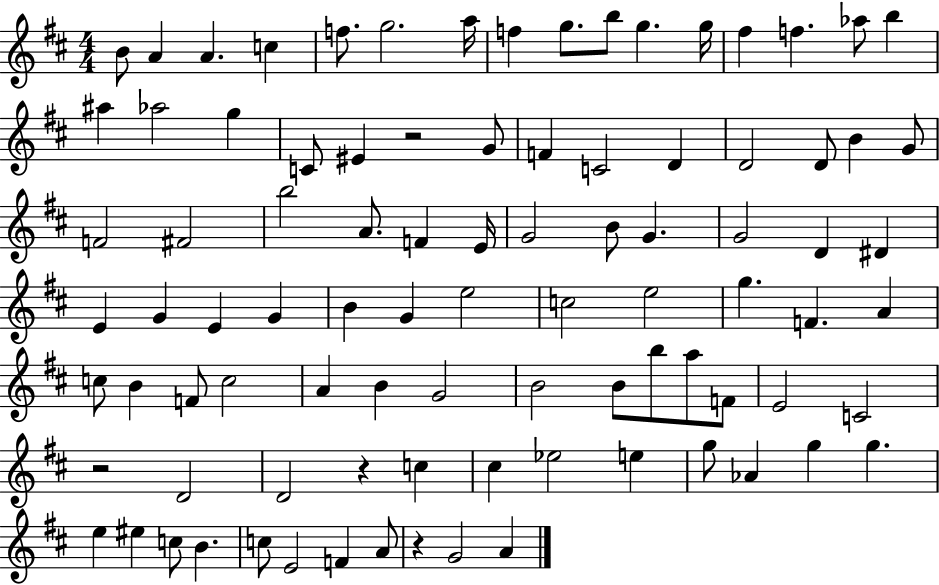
X:1
T:
M:4/4
L:1/8
K:D
B A2 A3 =c2 | =f3/2 g6 a/2 | =f2 g3/2 b g3 g/2 | f2 =f3 _a b2 |
^a2 _a4 g2 | =C ^E2 z4 G | =F2 =C4 D2 | D4 D B2 G |
=F4 ^F4 | b4 A3/2 =F2 E/2 | G4 B G3 | G4 D2 ^D2 |
E2 G2 E2 G2 | B2 G2 e4 | =c4 e4 | g3 =F3 A2 |
=c B2 =F =c4 | A2 B2 G4 | B4 B b a =F | E4 =C4 |
z4 D4 | D4 z2 =c2 | c2 _e4 =e2 | g _A2 g2 g3 |
e2 ^e2 =c B3 | =c E4 =F2 A | z2 G4 A2 |]